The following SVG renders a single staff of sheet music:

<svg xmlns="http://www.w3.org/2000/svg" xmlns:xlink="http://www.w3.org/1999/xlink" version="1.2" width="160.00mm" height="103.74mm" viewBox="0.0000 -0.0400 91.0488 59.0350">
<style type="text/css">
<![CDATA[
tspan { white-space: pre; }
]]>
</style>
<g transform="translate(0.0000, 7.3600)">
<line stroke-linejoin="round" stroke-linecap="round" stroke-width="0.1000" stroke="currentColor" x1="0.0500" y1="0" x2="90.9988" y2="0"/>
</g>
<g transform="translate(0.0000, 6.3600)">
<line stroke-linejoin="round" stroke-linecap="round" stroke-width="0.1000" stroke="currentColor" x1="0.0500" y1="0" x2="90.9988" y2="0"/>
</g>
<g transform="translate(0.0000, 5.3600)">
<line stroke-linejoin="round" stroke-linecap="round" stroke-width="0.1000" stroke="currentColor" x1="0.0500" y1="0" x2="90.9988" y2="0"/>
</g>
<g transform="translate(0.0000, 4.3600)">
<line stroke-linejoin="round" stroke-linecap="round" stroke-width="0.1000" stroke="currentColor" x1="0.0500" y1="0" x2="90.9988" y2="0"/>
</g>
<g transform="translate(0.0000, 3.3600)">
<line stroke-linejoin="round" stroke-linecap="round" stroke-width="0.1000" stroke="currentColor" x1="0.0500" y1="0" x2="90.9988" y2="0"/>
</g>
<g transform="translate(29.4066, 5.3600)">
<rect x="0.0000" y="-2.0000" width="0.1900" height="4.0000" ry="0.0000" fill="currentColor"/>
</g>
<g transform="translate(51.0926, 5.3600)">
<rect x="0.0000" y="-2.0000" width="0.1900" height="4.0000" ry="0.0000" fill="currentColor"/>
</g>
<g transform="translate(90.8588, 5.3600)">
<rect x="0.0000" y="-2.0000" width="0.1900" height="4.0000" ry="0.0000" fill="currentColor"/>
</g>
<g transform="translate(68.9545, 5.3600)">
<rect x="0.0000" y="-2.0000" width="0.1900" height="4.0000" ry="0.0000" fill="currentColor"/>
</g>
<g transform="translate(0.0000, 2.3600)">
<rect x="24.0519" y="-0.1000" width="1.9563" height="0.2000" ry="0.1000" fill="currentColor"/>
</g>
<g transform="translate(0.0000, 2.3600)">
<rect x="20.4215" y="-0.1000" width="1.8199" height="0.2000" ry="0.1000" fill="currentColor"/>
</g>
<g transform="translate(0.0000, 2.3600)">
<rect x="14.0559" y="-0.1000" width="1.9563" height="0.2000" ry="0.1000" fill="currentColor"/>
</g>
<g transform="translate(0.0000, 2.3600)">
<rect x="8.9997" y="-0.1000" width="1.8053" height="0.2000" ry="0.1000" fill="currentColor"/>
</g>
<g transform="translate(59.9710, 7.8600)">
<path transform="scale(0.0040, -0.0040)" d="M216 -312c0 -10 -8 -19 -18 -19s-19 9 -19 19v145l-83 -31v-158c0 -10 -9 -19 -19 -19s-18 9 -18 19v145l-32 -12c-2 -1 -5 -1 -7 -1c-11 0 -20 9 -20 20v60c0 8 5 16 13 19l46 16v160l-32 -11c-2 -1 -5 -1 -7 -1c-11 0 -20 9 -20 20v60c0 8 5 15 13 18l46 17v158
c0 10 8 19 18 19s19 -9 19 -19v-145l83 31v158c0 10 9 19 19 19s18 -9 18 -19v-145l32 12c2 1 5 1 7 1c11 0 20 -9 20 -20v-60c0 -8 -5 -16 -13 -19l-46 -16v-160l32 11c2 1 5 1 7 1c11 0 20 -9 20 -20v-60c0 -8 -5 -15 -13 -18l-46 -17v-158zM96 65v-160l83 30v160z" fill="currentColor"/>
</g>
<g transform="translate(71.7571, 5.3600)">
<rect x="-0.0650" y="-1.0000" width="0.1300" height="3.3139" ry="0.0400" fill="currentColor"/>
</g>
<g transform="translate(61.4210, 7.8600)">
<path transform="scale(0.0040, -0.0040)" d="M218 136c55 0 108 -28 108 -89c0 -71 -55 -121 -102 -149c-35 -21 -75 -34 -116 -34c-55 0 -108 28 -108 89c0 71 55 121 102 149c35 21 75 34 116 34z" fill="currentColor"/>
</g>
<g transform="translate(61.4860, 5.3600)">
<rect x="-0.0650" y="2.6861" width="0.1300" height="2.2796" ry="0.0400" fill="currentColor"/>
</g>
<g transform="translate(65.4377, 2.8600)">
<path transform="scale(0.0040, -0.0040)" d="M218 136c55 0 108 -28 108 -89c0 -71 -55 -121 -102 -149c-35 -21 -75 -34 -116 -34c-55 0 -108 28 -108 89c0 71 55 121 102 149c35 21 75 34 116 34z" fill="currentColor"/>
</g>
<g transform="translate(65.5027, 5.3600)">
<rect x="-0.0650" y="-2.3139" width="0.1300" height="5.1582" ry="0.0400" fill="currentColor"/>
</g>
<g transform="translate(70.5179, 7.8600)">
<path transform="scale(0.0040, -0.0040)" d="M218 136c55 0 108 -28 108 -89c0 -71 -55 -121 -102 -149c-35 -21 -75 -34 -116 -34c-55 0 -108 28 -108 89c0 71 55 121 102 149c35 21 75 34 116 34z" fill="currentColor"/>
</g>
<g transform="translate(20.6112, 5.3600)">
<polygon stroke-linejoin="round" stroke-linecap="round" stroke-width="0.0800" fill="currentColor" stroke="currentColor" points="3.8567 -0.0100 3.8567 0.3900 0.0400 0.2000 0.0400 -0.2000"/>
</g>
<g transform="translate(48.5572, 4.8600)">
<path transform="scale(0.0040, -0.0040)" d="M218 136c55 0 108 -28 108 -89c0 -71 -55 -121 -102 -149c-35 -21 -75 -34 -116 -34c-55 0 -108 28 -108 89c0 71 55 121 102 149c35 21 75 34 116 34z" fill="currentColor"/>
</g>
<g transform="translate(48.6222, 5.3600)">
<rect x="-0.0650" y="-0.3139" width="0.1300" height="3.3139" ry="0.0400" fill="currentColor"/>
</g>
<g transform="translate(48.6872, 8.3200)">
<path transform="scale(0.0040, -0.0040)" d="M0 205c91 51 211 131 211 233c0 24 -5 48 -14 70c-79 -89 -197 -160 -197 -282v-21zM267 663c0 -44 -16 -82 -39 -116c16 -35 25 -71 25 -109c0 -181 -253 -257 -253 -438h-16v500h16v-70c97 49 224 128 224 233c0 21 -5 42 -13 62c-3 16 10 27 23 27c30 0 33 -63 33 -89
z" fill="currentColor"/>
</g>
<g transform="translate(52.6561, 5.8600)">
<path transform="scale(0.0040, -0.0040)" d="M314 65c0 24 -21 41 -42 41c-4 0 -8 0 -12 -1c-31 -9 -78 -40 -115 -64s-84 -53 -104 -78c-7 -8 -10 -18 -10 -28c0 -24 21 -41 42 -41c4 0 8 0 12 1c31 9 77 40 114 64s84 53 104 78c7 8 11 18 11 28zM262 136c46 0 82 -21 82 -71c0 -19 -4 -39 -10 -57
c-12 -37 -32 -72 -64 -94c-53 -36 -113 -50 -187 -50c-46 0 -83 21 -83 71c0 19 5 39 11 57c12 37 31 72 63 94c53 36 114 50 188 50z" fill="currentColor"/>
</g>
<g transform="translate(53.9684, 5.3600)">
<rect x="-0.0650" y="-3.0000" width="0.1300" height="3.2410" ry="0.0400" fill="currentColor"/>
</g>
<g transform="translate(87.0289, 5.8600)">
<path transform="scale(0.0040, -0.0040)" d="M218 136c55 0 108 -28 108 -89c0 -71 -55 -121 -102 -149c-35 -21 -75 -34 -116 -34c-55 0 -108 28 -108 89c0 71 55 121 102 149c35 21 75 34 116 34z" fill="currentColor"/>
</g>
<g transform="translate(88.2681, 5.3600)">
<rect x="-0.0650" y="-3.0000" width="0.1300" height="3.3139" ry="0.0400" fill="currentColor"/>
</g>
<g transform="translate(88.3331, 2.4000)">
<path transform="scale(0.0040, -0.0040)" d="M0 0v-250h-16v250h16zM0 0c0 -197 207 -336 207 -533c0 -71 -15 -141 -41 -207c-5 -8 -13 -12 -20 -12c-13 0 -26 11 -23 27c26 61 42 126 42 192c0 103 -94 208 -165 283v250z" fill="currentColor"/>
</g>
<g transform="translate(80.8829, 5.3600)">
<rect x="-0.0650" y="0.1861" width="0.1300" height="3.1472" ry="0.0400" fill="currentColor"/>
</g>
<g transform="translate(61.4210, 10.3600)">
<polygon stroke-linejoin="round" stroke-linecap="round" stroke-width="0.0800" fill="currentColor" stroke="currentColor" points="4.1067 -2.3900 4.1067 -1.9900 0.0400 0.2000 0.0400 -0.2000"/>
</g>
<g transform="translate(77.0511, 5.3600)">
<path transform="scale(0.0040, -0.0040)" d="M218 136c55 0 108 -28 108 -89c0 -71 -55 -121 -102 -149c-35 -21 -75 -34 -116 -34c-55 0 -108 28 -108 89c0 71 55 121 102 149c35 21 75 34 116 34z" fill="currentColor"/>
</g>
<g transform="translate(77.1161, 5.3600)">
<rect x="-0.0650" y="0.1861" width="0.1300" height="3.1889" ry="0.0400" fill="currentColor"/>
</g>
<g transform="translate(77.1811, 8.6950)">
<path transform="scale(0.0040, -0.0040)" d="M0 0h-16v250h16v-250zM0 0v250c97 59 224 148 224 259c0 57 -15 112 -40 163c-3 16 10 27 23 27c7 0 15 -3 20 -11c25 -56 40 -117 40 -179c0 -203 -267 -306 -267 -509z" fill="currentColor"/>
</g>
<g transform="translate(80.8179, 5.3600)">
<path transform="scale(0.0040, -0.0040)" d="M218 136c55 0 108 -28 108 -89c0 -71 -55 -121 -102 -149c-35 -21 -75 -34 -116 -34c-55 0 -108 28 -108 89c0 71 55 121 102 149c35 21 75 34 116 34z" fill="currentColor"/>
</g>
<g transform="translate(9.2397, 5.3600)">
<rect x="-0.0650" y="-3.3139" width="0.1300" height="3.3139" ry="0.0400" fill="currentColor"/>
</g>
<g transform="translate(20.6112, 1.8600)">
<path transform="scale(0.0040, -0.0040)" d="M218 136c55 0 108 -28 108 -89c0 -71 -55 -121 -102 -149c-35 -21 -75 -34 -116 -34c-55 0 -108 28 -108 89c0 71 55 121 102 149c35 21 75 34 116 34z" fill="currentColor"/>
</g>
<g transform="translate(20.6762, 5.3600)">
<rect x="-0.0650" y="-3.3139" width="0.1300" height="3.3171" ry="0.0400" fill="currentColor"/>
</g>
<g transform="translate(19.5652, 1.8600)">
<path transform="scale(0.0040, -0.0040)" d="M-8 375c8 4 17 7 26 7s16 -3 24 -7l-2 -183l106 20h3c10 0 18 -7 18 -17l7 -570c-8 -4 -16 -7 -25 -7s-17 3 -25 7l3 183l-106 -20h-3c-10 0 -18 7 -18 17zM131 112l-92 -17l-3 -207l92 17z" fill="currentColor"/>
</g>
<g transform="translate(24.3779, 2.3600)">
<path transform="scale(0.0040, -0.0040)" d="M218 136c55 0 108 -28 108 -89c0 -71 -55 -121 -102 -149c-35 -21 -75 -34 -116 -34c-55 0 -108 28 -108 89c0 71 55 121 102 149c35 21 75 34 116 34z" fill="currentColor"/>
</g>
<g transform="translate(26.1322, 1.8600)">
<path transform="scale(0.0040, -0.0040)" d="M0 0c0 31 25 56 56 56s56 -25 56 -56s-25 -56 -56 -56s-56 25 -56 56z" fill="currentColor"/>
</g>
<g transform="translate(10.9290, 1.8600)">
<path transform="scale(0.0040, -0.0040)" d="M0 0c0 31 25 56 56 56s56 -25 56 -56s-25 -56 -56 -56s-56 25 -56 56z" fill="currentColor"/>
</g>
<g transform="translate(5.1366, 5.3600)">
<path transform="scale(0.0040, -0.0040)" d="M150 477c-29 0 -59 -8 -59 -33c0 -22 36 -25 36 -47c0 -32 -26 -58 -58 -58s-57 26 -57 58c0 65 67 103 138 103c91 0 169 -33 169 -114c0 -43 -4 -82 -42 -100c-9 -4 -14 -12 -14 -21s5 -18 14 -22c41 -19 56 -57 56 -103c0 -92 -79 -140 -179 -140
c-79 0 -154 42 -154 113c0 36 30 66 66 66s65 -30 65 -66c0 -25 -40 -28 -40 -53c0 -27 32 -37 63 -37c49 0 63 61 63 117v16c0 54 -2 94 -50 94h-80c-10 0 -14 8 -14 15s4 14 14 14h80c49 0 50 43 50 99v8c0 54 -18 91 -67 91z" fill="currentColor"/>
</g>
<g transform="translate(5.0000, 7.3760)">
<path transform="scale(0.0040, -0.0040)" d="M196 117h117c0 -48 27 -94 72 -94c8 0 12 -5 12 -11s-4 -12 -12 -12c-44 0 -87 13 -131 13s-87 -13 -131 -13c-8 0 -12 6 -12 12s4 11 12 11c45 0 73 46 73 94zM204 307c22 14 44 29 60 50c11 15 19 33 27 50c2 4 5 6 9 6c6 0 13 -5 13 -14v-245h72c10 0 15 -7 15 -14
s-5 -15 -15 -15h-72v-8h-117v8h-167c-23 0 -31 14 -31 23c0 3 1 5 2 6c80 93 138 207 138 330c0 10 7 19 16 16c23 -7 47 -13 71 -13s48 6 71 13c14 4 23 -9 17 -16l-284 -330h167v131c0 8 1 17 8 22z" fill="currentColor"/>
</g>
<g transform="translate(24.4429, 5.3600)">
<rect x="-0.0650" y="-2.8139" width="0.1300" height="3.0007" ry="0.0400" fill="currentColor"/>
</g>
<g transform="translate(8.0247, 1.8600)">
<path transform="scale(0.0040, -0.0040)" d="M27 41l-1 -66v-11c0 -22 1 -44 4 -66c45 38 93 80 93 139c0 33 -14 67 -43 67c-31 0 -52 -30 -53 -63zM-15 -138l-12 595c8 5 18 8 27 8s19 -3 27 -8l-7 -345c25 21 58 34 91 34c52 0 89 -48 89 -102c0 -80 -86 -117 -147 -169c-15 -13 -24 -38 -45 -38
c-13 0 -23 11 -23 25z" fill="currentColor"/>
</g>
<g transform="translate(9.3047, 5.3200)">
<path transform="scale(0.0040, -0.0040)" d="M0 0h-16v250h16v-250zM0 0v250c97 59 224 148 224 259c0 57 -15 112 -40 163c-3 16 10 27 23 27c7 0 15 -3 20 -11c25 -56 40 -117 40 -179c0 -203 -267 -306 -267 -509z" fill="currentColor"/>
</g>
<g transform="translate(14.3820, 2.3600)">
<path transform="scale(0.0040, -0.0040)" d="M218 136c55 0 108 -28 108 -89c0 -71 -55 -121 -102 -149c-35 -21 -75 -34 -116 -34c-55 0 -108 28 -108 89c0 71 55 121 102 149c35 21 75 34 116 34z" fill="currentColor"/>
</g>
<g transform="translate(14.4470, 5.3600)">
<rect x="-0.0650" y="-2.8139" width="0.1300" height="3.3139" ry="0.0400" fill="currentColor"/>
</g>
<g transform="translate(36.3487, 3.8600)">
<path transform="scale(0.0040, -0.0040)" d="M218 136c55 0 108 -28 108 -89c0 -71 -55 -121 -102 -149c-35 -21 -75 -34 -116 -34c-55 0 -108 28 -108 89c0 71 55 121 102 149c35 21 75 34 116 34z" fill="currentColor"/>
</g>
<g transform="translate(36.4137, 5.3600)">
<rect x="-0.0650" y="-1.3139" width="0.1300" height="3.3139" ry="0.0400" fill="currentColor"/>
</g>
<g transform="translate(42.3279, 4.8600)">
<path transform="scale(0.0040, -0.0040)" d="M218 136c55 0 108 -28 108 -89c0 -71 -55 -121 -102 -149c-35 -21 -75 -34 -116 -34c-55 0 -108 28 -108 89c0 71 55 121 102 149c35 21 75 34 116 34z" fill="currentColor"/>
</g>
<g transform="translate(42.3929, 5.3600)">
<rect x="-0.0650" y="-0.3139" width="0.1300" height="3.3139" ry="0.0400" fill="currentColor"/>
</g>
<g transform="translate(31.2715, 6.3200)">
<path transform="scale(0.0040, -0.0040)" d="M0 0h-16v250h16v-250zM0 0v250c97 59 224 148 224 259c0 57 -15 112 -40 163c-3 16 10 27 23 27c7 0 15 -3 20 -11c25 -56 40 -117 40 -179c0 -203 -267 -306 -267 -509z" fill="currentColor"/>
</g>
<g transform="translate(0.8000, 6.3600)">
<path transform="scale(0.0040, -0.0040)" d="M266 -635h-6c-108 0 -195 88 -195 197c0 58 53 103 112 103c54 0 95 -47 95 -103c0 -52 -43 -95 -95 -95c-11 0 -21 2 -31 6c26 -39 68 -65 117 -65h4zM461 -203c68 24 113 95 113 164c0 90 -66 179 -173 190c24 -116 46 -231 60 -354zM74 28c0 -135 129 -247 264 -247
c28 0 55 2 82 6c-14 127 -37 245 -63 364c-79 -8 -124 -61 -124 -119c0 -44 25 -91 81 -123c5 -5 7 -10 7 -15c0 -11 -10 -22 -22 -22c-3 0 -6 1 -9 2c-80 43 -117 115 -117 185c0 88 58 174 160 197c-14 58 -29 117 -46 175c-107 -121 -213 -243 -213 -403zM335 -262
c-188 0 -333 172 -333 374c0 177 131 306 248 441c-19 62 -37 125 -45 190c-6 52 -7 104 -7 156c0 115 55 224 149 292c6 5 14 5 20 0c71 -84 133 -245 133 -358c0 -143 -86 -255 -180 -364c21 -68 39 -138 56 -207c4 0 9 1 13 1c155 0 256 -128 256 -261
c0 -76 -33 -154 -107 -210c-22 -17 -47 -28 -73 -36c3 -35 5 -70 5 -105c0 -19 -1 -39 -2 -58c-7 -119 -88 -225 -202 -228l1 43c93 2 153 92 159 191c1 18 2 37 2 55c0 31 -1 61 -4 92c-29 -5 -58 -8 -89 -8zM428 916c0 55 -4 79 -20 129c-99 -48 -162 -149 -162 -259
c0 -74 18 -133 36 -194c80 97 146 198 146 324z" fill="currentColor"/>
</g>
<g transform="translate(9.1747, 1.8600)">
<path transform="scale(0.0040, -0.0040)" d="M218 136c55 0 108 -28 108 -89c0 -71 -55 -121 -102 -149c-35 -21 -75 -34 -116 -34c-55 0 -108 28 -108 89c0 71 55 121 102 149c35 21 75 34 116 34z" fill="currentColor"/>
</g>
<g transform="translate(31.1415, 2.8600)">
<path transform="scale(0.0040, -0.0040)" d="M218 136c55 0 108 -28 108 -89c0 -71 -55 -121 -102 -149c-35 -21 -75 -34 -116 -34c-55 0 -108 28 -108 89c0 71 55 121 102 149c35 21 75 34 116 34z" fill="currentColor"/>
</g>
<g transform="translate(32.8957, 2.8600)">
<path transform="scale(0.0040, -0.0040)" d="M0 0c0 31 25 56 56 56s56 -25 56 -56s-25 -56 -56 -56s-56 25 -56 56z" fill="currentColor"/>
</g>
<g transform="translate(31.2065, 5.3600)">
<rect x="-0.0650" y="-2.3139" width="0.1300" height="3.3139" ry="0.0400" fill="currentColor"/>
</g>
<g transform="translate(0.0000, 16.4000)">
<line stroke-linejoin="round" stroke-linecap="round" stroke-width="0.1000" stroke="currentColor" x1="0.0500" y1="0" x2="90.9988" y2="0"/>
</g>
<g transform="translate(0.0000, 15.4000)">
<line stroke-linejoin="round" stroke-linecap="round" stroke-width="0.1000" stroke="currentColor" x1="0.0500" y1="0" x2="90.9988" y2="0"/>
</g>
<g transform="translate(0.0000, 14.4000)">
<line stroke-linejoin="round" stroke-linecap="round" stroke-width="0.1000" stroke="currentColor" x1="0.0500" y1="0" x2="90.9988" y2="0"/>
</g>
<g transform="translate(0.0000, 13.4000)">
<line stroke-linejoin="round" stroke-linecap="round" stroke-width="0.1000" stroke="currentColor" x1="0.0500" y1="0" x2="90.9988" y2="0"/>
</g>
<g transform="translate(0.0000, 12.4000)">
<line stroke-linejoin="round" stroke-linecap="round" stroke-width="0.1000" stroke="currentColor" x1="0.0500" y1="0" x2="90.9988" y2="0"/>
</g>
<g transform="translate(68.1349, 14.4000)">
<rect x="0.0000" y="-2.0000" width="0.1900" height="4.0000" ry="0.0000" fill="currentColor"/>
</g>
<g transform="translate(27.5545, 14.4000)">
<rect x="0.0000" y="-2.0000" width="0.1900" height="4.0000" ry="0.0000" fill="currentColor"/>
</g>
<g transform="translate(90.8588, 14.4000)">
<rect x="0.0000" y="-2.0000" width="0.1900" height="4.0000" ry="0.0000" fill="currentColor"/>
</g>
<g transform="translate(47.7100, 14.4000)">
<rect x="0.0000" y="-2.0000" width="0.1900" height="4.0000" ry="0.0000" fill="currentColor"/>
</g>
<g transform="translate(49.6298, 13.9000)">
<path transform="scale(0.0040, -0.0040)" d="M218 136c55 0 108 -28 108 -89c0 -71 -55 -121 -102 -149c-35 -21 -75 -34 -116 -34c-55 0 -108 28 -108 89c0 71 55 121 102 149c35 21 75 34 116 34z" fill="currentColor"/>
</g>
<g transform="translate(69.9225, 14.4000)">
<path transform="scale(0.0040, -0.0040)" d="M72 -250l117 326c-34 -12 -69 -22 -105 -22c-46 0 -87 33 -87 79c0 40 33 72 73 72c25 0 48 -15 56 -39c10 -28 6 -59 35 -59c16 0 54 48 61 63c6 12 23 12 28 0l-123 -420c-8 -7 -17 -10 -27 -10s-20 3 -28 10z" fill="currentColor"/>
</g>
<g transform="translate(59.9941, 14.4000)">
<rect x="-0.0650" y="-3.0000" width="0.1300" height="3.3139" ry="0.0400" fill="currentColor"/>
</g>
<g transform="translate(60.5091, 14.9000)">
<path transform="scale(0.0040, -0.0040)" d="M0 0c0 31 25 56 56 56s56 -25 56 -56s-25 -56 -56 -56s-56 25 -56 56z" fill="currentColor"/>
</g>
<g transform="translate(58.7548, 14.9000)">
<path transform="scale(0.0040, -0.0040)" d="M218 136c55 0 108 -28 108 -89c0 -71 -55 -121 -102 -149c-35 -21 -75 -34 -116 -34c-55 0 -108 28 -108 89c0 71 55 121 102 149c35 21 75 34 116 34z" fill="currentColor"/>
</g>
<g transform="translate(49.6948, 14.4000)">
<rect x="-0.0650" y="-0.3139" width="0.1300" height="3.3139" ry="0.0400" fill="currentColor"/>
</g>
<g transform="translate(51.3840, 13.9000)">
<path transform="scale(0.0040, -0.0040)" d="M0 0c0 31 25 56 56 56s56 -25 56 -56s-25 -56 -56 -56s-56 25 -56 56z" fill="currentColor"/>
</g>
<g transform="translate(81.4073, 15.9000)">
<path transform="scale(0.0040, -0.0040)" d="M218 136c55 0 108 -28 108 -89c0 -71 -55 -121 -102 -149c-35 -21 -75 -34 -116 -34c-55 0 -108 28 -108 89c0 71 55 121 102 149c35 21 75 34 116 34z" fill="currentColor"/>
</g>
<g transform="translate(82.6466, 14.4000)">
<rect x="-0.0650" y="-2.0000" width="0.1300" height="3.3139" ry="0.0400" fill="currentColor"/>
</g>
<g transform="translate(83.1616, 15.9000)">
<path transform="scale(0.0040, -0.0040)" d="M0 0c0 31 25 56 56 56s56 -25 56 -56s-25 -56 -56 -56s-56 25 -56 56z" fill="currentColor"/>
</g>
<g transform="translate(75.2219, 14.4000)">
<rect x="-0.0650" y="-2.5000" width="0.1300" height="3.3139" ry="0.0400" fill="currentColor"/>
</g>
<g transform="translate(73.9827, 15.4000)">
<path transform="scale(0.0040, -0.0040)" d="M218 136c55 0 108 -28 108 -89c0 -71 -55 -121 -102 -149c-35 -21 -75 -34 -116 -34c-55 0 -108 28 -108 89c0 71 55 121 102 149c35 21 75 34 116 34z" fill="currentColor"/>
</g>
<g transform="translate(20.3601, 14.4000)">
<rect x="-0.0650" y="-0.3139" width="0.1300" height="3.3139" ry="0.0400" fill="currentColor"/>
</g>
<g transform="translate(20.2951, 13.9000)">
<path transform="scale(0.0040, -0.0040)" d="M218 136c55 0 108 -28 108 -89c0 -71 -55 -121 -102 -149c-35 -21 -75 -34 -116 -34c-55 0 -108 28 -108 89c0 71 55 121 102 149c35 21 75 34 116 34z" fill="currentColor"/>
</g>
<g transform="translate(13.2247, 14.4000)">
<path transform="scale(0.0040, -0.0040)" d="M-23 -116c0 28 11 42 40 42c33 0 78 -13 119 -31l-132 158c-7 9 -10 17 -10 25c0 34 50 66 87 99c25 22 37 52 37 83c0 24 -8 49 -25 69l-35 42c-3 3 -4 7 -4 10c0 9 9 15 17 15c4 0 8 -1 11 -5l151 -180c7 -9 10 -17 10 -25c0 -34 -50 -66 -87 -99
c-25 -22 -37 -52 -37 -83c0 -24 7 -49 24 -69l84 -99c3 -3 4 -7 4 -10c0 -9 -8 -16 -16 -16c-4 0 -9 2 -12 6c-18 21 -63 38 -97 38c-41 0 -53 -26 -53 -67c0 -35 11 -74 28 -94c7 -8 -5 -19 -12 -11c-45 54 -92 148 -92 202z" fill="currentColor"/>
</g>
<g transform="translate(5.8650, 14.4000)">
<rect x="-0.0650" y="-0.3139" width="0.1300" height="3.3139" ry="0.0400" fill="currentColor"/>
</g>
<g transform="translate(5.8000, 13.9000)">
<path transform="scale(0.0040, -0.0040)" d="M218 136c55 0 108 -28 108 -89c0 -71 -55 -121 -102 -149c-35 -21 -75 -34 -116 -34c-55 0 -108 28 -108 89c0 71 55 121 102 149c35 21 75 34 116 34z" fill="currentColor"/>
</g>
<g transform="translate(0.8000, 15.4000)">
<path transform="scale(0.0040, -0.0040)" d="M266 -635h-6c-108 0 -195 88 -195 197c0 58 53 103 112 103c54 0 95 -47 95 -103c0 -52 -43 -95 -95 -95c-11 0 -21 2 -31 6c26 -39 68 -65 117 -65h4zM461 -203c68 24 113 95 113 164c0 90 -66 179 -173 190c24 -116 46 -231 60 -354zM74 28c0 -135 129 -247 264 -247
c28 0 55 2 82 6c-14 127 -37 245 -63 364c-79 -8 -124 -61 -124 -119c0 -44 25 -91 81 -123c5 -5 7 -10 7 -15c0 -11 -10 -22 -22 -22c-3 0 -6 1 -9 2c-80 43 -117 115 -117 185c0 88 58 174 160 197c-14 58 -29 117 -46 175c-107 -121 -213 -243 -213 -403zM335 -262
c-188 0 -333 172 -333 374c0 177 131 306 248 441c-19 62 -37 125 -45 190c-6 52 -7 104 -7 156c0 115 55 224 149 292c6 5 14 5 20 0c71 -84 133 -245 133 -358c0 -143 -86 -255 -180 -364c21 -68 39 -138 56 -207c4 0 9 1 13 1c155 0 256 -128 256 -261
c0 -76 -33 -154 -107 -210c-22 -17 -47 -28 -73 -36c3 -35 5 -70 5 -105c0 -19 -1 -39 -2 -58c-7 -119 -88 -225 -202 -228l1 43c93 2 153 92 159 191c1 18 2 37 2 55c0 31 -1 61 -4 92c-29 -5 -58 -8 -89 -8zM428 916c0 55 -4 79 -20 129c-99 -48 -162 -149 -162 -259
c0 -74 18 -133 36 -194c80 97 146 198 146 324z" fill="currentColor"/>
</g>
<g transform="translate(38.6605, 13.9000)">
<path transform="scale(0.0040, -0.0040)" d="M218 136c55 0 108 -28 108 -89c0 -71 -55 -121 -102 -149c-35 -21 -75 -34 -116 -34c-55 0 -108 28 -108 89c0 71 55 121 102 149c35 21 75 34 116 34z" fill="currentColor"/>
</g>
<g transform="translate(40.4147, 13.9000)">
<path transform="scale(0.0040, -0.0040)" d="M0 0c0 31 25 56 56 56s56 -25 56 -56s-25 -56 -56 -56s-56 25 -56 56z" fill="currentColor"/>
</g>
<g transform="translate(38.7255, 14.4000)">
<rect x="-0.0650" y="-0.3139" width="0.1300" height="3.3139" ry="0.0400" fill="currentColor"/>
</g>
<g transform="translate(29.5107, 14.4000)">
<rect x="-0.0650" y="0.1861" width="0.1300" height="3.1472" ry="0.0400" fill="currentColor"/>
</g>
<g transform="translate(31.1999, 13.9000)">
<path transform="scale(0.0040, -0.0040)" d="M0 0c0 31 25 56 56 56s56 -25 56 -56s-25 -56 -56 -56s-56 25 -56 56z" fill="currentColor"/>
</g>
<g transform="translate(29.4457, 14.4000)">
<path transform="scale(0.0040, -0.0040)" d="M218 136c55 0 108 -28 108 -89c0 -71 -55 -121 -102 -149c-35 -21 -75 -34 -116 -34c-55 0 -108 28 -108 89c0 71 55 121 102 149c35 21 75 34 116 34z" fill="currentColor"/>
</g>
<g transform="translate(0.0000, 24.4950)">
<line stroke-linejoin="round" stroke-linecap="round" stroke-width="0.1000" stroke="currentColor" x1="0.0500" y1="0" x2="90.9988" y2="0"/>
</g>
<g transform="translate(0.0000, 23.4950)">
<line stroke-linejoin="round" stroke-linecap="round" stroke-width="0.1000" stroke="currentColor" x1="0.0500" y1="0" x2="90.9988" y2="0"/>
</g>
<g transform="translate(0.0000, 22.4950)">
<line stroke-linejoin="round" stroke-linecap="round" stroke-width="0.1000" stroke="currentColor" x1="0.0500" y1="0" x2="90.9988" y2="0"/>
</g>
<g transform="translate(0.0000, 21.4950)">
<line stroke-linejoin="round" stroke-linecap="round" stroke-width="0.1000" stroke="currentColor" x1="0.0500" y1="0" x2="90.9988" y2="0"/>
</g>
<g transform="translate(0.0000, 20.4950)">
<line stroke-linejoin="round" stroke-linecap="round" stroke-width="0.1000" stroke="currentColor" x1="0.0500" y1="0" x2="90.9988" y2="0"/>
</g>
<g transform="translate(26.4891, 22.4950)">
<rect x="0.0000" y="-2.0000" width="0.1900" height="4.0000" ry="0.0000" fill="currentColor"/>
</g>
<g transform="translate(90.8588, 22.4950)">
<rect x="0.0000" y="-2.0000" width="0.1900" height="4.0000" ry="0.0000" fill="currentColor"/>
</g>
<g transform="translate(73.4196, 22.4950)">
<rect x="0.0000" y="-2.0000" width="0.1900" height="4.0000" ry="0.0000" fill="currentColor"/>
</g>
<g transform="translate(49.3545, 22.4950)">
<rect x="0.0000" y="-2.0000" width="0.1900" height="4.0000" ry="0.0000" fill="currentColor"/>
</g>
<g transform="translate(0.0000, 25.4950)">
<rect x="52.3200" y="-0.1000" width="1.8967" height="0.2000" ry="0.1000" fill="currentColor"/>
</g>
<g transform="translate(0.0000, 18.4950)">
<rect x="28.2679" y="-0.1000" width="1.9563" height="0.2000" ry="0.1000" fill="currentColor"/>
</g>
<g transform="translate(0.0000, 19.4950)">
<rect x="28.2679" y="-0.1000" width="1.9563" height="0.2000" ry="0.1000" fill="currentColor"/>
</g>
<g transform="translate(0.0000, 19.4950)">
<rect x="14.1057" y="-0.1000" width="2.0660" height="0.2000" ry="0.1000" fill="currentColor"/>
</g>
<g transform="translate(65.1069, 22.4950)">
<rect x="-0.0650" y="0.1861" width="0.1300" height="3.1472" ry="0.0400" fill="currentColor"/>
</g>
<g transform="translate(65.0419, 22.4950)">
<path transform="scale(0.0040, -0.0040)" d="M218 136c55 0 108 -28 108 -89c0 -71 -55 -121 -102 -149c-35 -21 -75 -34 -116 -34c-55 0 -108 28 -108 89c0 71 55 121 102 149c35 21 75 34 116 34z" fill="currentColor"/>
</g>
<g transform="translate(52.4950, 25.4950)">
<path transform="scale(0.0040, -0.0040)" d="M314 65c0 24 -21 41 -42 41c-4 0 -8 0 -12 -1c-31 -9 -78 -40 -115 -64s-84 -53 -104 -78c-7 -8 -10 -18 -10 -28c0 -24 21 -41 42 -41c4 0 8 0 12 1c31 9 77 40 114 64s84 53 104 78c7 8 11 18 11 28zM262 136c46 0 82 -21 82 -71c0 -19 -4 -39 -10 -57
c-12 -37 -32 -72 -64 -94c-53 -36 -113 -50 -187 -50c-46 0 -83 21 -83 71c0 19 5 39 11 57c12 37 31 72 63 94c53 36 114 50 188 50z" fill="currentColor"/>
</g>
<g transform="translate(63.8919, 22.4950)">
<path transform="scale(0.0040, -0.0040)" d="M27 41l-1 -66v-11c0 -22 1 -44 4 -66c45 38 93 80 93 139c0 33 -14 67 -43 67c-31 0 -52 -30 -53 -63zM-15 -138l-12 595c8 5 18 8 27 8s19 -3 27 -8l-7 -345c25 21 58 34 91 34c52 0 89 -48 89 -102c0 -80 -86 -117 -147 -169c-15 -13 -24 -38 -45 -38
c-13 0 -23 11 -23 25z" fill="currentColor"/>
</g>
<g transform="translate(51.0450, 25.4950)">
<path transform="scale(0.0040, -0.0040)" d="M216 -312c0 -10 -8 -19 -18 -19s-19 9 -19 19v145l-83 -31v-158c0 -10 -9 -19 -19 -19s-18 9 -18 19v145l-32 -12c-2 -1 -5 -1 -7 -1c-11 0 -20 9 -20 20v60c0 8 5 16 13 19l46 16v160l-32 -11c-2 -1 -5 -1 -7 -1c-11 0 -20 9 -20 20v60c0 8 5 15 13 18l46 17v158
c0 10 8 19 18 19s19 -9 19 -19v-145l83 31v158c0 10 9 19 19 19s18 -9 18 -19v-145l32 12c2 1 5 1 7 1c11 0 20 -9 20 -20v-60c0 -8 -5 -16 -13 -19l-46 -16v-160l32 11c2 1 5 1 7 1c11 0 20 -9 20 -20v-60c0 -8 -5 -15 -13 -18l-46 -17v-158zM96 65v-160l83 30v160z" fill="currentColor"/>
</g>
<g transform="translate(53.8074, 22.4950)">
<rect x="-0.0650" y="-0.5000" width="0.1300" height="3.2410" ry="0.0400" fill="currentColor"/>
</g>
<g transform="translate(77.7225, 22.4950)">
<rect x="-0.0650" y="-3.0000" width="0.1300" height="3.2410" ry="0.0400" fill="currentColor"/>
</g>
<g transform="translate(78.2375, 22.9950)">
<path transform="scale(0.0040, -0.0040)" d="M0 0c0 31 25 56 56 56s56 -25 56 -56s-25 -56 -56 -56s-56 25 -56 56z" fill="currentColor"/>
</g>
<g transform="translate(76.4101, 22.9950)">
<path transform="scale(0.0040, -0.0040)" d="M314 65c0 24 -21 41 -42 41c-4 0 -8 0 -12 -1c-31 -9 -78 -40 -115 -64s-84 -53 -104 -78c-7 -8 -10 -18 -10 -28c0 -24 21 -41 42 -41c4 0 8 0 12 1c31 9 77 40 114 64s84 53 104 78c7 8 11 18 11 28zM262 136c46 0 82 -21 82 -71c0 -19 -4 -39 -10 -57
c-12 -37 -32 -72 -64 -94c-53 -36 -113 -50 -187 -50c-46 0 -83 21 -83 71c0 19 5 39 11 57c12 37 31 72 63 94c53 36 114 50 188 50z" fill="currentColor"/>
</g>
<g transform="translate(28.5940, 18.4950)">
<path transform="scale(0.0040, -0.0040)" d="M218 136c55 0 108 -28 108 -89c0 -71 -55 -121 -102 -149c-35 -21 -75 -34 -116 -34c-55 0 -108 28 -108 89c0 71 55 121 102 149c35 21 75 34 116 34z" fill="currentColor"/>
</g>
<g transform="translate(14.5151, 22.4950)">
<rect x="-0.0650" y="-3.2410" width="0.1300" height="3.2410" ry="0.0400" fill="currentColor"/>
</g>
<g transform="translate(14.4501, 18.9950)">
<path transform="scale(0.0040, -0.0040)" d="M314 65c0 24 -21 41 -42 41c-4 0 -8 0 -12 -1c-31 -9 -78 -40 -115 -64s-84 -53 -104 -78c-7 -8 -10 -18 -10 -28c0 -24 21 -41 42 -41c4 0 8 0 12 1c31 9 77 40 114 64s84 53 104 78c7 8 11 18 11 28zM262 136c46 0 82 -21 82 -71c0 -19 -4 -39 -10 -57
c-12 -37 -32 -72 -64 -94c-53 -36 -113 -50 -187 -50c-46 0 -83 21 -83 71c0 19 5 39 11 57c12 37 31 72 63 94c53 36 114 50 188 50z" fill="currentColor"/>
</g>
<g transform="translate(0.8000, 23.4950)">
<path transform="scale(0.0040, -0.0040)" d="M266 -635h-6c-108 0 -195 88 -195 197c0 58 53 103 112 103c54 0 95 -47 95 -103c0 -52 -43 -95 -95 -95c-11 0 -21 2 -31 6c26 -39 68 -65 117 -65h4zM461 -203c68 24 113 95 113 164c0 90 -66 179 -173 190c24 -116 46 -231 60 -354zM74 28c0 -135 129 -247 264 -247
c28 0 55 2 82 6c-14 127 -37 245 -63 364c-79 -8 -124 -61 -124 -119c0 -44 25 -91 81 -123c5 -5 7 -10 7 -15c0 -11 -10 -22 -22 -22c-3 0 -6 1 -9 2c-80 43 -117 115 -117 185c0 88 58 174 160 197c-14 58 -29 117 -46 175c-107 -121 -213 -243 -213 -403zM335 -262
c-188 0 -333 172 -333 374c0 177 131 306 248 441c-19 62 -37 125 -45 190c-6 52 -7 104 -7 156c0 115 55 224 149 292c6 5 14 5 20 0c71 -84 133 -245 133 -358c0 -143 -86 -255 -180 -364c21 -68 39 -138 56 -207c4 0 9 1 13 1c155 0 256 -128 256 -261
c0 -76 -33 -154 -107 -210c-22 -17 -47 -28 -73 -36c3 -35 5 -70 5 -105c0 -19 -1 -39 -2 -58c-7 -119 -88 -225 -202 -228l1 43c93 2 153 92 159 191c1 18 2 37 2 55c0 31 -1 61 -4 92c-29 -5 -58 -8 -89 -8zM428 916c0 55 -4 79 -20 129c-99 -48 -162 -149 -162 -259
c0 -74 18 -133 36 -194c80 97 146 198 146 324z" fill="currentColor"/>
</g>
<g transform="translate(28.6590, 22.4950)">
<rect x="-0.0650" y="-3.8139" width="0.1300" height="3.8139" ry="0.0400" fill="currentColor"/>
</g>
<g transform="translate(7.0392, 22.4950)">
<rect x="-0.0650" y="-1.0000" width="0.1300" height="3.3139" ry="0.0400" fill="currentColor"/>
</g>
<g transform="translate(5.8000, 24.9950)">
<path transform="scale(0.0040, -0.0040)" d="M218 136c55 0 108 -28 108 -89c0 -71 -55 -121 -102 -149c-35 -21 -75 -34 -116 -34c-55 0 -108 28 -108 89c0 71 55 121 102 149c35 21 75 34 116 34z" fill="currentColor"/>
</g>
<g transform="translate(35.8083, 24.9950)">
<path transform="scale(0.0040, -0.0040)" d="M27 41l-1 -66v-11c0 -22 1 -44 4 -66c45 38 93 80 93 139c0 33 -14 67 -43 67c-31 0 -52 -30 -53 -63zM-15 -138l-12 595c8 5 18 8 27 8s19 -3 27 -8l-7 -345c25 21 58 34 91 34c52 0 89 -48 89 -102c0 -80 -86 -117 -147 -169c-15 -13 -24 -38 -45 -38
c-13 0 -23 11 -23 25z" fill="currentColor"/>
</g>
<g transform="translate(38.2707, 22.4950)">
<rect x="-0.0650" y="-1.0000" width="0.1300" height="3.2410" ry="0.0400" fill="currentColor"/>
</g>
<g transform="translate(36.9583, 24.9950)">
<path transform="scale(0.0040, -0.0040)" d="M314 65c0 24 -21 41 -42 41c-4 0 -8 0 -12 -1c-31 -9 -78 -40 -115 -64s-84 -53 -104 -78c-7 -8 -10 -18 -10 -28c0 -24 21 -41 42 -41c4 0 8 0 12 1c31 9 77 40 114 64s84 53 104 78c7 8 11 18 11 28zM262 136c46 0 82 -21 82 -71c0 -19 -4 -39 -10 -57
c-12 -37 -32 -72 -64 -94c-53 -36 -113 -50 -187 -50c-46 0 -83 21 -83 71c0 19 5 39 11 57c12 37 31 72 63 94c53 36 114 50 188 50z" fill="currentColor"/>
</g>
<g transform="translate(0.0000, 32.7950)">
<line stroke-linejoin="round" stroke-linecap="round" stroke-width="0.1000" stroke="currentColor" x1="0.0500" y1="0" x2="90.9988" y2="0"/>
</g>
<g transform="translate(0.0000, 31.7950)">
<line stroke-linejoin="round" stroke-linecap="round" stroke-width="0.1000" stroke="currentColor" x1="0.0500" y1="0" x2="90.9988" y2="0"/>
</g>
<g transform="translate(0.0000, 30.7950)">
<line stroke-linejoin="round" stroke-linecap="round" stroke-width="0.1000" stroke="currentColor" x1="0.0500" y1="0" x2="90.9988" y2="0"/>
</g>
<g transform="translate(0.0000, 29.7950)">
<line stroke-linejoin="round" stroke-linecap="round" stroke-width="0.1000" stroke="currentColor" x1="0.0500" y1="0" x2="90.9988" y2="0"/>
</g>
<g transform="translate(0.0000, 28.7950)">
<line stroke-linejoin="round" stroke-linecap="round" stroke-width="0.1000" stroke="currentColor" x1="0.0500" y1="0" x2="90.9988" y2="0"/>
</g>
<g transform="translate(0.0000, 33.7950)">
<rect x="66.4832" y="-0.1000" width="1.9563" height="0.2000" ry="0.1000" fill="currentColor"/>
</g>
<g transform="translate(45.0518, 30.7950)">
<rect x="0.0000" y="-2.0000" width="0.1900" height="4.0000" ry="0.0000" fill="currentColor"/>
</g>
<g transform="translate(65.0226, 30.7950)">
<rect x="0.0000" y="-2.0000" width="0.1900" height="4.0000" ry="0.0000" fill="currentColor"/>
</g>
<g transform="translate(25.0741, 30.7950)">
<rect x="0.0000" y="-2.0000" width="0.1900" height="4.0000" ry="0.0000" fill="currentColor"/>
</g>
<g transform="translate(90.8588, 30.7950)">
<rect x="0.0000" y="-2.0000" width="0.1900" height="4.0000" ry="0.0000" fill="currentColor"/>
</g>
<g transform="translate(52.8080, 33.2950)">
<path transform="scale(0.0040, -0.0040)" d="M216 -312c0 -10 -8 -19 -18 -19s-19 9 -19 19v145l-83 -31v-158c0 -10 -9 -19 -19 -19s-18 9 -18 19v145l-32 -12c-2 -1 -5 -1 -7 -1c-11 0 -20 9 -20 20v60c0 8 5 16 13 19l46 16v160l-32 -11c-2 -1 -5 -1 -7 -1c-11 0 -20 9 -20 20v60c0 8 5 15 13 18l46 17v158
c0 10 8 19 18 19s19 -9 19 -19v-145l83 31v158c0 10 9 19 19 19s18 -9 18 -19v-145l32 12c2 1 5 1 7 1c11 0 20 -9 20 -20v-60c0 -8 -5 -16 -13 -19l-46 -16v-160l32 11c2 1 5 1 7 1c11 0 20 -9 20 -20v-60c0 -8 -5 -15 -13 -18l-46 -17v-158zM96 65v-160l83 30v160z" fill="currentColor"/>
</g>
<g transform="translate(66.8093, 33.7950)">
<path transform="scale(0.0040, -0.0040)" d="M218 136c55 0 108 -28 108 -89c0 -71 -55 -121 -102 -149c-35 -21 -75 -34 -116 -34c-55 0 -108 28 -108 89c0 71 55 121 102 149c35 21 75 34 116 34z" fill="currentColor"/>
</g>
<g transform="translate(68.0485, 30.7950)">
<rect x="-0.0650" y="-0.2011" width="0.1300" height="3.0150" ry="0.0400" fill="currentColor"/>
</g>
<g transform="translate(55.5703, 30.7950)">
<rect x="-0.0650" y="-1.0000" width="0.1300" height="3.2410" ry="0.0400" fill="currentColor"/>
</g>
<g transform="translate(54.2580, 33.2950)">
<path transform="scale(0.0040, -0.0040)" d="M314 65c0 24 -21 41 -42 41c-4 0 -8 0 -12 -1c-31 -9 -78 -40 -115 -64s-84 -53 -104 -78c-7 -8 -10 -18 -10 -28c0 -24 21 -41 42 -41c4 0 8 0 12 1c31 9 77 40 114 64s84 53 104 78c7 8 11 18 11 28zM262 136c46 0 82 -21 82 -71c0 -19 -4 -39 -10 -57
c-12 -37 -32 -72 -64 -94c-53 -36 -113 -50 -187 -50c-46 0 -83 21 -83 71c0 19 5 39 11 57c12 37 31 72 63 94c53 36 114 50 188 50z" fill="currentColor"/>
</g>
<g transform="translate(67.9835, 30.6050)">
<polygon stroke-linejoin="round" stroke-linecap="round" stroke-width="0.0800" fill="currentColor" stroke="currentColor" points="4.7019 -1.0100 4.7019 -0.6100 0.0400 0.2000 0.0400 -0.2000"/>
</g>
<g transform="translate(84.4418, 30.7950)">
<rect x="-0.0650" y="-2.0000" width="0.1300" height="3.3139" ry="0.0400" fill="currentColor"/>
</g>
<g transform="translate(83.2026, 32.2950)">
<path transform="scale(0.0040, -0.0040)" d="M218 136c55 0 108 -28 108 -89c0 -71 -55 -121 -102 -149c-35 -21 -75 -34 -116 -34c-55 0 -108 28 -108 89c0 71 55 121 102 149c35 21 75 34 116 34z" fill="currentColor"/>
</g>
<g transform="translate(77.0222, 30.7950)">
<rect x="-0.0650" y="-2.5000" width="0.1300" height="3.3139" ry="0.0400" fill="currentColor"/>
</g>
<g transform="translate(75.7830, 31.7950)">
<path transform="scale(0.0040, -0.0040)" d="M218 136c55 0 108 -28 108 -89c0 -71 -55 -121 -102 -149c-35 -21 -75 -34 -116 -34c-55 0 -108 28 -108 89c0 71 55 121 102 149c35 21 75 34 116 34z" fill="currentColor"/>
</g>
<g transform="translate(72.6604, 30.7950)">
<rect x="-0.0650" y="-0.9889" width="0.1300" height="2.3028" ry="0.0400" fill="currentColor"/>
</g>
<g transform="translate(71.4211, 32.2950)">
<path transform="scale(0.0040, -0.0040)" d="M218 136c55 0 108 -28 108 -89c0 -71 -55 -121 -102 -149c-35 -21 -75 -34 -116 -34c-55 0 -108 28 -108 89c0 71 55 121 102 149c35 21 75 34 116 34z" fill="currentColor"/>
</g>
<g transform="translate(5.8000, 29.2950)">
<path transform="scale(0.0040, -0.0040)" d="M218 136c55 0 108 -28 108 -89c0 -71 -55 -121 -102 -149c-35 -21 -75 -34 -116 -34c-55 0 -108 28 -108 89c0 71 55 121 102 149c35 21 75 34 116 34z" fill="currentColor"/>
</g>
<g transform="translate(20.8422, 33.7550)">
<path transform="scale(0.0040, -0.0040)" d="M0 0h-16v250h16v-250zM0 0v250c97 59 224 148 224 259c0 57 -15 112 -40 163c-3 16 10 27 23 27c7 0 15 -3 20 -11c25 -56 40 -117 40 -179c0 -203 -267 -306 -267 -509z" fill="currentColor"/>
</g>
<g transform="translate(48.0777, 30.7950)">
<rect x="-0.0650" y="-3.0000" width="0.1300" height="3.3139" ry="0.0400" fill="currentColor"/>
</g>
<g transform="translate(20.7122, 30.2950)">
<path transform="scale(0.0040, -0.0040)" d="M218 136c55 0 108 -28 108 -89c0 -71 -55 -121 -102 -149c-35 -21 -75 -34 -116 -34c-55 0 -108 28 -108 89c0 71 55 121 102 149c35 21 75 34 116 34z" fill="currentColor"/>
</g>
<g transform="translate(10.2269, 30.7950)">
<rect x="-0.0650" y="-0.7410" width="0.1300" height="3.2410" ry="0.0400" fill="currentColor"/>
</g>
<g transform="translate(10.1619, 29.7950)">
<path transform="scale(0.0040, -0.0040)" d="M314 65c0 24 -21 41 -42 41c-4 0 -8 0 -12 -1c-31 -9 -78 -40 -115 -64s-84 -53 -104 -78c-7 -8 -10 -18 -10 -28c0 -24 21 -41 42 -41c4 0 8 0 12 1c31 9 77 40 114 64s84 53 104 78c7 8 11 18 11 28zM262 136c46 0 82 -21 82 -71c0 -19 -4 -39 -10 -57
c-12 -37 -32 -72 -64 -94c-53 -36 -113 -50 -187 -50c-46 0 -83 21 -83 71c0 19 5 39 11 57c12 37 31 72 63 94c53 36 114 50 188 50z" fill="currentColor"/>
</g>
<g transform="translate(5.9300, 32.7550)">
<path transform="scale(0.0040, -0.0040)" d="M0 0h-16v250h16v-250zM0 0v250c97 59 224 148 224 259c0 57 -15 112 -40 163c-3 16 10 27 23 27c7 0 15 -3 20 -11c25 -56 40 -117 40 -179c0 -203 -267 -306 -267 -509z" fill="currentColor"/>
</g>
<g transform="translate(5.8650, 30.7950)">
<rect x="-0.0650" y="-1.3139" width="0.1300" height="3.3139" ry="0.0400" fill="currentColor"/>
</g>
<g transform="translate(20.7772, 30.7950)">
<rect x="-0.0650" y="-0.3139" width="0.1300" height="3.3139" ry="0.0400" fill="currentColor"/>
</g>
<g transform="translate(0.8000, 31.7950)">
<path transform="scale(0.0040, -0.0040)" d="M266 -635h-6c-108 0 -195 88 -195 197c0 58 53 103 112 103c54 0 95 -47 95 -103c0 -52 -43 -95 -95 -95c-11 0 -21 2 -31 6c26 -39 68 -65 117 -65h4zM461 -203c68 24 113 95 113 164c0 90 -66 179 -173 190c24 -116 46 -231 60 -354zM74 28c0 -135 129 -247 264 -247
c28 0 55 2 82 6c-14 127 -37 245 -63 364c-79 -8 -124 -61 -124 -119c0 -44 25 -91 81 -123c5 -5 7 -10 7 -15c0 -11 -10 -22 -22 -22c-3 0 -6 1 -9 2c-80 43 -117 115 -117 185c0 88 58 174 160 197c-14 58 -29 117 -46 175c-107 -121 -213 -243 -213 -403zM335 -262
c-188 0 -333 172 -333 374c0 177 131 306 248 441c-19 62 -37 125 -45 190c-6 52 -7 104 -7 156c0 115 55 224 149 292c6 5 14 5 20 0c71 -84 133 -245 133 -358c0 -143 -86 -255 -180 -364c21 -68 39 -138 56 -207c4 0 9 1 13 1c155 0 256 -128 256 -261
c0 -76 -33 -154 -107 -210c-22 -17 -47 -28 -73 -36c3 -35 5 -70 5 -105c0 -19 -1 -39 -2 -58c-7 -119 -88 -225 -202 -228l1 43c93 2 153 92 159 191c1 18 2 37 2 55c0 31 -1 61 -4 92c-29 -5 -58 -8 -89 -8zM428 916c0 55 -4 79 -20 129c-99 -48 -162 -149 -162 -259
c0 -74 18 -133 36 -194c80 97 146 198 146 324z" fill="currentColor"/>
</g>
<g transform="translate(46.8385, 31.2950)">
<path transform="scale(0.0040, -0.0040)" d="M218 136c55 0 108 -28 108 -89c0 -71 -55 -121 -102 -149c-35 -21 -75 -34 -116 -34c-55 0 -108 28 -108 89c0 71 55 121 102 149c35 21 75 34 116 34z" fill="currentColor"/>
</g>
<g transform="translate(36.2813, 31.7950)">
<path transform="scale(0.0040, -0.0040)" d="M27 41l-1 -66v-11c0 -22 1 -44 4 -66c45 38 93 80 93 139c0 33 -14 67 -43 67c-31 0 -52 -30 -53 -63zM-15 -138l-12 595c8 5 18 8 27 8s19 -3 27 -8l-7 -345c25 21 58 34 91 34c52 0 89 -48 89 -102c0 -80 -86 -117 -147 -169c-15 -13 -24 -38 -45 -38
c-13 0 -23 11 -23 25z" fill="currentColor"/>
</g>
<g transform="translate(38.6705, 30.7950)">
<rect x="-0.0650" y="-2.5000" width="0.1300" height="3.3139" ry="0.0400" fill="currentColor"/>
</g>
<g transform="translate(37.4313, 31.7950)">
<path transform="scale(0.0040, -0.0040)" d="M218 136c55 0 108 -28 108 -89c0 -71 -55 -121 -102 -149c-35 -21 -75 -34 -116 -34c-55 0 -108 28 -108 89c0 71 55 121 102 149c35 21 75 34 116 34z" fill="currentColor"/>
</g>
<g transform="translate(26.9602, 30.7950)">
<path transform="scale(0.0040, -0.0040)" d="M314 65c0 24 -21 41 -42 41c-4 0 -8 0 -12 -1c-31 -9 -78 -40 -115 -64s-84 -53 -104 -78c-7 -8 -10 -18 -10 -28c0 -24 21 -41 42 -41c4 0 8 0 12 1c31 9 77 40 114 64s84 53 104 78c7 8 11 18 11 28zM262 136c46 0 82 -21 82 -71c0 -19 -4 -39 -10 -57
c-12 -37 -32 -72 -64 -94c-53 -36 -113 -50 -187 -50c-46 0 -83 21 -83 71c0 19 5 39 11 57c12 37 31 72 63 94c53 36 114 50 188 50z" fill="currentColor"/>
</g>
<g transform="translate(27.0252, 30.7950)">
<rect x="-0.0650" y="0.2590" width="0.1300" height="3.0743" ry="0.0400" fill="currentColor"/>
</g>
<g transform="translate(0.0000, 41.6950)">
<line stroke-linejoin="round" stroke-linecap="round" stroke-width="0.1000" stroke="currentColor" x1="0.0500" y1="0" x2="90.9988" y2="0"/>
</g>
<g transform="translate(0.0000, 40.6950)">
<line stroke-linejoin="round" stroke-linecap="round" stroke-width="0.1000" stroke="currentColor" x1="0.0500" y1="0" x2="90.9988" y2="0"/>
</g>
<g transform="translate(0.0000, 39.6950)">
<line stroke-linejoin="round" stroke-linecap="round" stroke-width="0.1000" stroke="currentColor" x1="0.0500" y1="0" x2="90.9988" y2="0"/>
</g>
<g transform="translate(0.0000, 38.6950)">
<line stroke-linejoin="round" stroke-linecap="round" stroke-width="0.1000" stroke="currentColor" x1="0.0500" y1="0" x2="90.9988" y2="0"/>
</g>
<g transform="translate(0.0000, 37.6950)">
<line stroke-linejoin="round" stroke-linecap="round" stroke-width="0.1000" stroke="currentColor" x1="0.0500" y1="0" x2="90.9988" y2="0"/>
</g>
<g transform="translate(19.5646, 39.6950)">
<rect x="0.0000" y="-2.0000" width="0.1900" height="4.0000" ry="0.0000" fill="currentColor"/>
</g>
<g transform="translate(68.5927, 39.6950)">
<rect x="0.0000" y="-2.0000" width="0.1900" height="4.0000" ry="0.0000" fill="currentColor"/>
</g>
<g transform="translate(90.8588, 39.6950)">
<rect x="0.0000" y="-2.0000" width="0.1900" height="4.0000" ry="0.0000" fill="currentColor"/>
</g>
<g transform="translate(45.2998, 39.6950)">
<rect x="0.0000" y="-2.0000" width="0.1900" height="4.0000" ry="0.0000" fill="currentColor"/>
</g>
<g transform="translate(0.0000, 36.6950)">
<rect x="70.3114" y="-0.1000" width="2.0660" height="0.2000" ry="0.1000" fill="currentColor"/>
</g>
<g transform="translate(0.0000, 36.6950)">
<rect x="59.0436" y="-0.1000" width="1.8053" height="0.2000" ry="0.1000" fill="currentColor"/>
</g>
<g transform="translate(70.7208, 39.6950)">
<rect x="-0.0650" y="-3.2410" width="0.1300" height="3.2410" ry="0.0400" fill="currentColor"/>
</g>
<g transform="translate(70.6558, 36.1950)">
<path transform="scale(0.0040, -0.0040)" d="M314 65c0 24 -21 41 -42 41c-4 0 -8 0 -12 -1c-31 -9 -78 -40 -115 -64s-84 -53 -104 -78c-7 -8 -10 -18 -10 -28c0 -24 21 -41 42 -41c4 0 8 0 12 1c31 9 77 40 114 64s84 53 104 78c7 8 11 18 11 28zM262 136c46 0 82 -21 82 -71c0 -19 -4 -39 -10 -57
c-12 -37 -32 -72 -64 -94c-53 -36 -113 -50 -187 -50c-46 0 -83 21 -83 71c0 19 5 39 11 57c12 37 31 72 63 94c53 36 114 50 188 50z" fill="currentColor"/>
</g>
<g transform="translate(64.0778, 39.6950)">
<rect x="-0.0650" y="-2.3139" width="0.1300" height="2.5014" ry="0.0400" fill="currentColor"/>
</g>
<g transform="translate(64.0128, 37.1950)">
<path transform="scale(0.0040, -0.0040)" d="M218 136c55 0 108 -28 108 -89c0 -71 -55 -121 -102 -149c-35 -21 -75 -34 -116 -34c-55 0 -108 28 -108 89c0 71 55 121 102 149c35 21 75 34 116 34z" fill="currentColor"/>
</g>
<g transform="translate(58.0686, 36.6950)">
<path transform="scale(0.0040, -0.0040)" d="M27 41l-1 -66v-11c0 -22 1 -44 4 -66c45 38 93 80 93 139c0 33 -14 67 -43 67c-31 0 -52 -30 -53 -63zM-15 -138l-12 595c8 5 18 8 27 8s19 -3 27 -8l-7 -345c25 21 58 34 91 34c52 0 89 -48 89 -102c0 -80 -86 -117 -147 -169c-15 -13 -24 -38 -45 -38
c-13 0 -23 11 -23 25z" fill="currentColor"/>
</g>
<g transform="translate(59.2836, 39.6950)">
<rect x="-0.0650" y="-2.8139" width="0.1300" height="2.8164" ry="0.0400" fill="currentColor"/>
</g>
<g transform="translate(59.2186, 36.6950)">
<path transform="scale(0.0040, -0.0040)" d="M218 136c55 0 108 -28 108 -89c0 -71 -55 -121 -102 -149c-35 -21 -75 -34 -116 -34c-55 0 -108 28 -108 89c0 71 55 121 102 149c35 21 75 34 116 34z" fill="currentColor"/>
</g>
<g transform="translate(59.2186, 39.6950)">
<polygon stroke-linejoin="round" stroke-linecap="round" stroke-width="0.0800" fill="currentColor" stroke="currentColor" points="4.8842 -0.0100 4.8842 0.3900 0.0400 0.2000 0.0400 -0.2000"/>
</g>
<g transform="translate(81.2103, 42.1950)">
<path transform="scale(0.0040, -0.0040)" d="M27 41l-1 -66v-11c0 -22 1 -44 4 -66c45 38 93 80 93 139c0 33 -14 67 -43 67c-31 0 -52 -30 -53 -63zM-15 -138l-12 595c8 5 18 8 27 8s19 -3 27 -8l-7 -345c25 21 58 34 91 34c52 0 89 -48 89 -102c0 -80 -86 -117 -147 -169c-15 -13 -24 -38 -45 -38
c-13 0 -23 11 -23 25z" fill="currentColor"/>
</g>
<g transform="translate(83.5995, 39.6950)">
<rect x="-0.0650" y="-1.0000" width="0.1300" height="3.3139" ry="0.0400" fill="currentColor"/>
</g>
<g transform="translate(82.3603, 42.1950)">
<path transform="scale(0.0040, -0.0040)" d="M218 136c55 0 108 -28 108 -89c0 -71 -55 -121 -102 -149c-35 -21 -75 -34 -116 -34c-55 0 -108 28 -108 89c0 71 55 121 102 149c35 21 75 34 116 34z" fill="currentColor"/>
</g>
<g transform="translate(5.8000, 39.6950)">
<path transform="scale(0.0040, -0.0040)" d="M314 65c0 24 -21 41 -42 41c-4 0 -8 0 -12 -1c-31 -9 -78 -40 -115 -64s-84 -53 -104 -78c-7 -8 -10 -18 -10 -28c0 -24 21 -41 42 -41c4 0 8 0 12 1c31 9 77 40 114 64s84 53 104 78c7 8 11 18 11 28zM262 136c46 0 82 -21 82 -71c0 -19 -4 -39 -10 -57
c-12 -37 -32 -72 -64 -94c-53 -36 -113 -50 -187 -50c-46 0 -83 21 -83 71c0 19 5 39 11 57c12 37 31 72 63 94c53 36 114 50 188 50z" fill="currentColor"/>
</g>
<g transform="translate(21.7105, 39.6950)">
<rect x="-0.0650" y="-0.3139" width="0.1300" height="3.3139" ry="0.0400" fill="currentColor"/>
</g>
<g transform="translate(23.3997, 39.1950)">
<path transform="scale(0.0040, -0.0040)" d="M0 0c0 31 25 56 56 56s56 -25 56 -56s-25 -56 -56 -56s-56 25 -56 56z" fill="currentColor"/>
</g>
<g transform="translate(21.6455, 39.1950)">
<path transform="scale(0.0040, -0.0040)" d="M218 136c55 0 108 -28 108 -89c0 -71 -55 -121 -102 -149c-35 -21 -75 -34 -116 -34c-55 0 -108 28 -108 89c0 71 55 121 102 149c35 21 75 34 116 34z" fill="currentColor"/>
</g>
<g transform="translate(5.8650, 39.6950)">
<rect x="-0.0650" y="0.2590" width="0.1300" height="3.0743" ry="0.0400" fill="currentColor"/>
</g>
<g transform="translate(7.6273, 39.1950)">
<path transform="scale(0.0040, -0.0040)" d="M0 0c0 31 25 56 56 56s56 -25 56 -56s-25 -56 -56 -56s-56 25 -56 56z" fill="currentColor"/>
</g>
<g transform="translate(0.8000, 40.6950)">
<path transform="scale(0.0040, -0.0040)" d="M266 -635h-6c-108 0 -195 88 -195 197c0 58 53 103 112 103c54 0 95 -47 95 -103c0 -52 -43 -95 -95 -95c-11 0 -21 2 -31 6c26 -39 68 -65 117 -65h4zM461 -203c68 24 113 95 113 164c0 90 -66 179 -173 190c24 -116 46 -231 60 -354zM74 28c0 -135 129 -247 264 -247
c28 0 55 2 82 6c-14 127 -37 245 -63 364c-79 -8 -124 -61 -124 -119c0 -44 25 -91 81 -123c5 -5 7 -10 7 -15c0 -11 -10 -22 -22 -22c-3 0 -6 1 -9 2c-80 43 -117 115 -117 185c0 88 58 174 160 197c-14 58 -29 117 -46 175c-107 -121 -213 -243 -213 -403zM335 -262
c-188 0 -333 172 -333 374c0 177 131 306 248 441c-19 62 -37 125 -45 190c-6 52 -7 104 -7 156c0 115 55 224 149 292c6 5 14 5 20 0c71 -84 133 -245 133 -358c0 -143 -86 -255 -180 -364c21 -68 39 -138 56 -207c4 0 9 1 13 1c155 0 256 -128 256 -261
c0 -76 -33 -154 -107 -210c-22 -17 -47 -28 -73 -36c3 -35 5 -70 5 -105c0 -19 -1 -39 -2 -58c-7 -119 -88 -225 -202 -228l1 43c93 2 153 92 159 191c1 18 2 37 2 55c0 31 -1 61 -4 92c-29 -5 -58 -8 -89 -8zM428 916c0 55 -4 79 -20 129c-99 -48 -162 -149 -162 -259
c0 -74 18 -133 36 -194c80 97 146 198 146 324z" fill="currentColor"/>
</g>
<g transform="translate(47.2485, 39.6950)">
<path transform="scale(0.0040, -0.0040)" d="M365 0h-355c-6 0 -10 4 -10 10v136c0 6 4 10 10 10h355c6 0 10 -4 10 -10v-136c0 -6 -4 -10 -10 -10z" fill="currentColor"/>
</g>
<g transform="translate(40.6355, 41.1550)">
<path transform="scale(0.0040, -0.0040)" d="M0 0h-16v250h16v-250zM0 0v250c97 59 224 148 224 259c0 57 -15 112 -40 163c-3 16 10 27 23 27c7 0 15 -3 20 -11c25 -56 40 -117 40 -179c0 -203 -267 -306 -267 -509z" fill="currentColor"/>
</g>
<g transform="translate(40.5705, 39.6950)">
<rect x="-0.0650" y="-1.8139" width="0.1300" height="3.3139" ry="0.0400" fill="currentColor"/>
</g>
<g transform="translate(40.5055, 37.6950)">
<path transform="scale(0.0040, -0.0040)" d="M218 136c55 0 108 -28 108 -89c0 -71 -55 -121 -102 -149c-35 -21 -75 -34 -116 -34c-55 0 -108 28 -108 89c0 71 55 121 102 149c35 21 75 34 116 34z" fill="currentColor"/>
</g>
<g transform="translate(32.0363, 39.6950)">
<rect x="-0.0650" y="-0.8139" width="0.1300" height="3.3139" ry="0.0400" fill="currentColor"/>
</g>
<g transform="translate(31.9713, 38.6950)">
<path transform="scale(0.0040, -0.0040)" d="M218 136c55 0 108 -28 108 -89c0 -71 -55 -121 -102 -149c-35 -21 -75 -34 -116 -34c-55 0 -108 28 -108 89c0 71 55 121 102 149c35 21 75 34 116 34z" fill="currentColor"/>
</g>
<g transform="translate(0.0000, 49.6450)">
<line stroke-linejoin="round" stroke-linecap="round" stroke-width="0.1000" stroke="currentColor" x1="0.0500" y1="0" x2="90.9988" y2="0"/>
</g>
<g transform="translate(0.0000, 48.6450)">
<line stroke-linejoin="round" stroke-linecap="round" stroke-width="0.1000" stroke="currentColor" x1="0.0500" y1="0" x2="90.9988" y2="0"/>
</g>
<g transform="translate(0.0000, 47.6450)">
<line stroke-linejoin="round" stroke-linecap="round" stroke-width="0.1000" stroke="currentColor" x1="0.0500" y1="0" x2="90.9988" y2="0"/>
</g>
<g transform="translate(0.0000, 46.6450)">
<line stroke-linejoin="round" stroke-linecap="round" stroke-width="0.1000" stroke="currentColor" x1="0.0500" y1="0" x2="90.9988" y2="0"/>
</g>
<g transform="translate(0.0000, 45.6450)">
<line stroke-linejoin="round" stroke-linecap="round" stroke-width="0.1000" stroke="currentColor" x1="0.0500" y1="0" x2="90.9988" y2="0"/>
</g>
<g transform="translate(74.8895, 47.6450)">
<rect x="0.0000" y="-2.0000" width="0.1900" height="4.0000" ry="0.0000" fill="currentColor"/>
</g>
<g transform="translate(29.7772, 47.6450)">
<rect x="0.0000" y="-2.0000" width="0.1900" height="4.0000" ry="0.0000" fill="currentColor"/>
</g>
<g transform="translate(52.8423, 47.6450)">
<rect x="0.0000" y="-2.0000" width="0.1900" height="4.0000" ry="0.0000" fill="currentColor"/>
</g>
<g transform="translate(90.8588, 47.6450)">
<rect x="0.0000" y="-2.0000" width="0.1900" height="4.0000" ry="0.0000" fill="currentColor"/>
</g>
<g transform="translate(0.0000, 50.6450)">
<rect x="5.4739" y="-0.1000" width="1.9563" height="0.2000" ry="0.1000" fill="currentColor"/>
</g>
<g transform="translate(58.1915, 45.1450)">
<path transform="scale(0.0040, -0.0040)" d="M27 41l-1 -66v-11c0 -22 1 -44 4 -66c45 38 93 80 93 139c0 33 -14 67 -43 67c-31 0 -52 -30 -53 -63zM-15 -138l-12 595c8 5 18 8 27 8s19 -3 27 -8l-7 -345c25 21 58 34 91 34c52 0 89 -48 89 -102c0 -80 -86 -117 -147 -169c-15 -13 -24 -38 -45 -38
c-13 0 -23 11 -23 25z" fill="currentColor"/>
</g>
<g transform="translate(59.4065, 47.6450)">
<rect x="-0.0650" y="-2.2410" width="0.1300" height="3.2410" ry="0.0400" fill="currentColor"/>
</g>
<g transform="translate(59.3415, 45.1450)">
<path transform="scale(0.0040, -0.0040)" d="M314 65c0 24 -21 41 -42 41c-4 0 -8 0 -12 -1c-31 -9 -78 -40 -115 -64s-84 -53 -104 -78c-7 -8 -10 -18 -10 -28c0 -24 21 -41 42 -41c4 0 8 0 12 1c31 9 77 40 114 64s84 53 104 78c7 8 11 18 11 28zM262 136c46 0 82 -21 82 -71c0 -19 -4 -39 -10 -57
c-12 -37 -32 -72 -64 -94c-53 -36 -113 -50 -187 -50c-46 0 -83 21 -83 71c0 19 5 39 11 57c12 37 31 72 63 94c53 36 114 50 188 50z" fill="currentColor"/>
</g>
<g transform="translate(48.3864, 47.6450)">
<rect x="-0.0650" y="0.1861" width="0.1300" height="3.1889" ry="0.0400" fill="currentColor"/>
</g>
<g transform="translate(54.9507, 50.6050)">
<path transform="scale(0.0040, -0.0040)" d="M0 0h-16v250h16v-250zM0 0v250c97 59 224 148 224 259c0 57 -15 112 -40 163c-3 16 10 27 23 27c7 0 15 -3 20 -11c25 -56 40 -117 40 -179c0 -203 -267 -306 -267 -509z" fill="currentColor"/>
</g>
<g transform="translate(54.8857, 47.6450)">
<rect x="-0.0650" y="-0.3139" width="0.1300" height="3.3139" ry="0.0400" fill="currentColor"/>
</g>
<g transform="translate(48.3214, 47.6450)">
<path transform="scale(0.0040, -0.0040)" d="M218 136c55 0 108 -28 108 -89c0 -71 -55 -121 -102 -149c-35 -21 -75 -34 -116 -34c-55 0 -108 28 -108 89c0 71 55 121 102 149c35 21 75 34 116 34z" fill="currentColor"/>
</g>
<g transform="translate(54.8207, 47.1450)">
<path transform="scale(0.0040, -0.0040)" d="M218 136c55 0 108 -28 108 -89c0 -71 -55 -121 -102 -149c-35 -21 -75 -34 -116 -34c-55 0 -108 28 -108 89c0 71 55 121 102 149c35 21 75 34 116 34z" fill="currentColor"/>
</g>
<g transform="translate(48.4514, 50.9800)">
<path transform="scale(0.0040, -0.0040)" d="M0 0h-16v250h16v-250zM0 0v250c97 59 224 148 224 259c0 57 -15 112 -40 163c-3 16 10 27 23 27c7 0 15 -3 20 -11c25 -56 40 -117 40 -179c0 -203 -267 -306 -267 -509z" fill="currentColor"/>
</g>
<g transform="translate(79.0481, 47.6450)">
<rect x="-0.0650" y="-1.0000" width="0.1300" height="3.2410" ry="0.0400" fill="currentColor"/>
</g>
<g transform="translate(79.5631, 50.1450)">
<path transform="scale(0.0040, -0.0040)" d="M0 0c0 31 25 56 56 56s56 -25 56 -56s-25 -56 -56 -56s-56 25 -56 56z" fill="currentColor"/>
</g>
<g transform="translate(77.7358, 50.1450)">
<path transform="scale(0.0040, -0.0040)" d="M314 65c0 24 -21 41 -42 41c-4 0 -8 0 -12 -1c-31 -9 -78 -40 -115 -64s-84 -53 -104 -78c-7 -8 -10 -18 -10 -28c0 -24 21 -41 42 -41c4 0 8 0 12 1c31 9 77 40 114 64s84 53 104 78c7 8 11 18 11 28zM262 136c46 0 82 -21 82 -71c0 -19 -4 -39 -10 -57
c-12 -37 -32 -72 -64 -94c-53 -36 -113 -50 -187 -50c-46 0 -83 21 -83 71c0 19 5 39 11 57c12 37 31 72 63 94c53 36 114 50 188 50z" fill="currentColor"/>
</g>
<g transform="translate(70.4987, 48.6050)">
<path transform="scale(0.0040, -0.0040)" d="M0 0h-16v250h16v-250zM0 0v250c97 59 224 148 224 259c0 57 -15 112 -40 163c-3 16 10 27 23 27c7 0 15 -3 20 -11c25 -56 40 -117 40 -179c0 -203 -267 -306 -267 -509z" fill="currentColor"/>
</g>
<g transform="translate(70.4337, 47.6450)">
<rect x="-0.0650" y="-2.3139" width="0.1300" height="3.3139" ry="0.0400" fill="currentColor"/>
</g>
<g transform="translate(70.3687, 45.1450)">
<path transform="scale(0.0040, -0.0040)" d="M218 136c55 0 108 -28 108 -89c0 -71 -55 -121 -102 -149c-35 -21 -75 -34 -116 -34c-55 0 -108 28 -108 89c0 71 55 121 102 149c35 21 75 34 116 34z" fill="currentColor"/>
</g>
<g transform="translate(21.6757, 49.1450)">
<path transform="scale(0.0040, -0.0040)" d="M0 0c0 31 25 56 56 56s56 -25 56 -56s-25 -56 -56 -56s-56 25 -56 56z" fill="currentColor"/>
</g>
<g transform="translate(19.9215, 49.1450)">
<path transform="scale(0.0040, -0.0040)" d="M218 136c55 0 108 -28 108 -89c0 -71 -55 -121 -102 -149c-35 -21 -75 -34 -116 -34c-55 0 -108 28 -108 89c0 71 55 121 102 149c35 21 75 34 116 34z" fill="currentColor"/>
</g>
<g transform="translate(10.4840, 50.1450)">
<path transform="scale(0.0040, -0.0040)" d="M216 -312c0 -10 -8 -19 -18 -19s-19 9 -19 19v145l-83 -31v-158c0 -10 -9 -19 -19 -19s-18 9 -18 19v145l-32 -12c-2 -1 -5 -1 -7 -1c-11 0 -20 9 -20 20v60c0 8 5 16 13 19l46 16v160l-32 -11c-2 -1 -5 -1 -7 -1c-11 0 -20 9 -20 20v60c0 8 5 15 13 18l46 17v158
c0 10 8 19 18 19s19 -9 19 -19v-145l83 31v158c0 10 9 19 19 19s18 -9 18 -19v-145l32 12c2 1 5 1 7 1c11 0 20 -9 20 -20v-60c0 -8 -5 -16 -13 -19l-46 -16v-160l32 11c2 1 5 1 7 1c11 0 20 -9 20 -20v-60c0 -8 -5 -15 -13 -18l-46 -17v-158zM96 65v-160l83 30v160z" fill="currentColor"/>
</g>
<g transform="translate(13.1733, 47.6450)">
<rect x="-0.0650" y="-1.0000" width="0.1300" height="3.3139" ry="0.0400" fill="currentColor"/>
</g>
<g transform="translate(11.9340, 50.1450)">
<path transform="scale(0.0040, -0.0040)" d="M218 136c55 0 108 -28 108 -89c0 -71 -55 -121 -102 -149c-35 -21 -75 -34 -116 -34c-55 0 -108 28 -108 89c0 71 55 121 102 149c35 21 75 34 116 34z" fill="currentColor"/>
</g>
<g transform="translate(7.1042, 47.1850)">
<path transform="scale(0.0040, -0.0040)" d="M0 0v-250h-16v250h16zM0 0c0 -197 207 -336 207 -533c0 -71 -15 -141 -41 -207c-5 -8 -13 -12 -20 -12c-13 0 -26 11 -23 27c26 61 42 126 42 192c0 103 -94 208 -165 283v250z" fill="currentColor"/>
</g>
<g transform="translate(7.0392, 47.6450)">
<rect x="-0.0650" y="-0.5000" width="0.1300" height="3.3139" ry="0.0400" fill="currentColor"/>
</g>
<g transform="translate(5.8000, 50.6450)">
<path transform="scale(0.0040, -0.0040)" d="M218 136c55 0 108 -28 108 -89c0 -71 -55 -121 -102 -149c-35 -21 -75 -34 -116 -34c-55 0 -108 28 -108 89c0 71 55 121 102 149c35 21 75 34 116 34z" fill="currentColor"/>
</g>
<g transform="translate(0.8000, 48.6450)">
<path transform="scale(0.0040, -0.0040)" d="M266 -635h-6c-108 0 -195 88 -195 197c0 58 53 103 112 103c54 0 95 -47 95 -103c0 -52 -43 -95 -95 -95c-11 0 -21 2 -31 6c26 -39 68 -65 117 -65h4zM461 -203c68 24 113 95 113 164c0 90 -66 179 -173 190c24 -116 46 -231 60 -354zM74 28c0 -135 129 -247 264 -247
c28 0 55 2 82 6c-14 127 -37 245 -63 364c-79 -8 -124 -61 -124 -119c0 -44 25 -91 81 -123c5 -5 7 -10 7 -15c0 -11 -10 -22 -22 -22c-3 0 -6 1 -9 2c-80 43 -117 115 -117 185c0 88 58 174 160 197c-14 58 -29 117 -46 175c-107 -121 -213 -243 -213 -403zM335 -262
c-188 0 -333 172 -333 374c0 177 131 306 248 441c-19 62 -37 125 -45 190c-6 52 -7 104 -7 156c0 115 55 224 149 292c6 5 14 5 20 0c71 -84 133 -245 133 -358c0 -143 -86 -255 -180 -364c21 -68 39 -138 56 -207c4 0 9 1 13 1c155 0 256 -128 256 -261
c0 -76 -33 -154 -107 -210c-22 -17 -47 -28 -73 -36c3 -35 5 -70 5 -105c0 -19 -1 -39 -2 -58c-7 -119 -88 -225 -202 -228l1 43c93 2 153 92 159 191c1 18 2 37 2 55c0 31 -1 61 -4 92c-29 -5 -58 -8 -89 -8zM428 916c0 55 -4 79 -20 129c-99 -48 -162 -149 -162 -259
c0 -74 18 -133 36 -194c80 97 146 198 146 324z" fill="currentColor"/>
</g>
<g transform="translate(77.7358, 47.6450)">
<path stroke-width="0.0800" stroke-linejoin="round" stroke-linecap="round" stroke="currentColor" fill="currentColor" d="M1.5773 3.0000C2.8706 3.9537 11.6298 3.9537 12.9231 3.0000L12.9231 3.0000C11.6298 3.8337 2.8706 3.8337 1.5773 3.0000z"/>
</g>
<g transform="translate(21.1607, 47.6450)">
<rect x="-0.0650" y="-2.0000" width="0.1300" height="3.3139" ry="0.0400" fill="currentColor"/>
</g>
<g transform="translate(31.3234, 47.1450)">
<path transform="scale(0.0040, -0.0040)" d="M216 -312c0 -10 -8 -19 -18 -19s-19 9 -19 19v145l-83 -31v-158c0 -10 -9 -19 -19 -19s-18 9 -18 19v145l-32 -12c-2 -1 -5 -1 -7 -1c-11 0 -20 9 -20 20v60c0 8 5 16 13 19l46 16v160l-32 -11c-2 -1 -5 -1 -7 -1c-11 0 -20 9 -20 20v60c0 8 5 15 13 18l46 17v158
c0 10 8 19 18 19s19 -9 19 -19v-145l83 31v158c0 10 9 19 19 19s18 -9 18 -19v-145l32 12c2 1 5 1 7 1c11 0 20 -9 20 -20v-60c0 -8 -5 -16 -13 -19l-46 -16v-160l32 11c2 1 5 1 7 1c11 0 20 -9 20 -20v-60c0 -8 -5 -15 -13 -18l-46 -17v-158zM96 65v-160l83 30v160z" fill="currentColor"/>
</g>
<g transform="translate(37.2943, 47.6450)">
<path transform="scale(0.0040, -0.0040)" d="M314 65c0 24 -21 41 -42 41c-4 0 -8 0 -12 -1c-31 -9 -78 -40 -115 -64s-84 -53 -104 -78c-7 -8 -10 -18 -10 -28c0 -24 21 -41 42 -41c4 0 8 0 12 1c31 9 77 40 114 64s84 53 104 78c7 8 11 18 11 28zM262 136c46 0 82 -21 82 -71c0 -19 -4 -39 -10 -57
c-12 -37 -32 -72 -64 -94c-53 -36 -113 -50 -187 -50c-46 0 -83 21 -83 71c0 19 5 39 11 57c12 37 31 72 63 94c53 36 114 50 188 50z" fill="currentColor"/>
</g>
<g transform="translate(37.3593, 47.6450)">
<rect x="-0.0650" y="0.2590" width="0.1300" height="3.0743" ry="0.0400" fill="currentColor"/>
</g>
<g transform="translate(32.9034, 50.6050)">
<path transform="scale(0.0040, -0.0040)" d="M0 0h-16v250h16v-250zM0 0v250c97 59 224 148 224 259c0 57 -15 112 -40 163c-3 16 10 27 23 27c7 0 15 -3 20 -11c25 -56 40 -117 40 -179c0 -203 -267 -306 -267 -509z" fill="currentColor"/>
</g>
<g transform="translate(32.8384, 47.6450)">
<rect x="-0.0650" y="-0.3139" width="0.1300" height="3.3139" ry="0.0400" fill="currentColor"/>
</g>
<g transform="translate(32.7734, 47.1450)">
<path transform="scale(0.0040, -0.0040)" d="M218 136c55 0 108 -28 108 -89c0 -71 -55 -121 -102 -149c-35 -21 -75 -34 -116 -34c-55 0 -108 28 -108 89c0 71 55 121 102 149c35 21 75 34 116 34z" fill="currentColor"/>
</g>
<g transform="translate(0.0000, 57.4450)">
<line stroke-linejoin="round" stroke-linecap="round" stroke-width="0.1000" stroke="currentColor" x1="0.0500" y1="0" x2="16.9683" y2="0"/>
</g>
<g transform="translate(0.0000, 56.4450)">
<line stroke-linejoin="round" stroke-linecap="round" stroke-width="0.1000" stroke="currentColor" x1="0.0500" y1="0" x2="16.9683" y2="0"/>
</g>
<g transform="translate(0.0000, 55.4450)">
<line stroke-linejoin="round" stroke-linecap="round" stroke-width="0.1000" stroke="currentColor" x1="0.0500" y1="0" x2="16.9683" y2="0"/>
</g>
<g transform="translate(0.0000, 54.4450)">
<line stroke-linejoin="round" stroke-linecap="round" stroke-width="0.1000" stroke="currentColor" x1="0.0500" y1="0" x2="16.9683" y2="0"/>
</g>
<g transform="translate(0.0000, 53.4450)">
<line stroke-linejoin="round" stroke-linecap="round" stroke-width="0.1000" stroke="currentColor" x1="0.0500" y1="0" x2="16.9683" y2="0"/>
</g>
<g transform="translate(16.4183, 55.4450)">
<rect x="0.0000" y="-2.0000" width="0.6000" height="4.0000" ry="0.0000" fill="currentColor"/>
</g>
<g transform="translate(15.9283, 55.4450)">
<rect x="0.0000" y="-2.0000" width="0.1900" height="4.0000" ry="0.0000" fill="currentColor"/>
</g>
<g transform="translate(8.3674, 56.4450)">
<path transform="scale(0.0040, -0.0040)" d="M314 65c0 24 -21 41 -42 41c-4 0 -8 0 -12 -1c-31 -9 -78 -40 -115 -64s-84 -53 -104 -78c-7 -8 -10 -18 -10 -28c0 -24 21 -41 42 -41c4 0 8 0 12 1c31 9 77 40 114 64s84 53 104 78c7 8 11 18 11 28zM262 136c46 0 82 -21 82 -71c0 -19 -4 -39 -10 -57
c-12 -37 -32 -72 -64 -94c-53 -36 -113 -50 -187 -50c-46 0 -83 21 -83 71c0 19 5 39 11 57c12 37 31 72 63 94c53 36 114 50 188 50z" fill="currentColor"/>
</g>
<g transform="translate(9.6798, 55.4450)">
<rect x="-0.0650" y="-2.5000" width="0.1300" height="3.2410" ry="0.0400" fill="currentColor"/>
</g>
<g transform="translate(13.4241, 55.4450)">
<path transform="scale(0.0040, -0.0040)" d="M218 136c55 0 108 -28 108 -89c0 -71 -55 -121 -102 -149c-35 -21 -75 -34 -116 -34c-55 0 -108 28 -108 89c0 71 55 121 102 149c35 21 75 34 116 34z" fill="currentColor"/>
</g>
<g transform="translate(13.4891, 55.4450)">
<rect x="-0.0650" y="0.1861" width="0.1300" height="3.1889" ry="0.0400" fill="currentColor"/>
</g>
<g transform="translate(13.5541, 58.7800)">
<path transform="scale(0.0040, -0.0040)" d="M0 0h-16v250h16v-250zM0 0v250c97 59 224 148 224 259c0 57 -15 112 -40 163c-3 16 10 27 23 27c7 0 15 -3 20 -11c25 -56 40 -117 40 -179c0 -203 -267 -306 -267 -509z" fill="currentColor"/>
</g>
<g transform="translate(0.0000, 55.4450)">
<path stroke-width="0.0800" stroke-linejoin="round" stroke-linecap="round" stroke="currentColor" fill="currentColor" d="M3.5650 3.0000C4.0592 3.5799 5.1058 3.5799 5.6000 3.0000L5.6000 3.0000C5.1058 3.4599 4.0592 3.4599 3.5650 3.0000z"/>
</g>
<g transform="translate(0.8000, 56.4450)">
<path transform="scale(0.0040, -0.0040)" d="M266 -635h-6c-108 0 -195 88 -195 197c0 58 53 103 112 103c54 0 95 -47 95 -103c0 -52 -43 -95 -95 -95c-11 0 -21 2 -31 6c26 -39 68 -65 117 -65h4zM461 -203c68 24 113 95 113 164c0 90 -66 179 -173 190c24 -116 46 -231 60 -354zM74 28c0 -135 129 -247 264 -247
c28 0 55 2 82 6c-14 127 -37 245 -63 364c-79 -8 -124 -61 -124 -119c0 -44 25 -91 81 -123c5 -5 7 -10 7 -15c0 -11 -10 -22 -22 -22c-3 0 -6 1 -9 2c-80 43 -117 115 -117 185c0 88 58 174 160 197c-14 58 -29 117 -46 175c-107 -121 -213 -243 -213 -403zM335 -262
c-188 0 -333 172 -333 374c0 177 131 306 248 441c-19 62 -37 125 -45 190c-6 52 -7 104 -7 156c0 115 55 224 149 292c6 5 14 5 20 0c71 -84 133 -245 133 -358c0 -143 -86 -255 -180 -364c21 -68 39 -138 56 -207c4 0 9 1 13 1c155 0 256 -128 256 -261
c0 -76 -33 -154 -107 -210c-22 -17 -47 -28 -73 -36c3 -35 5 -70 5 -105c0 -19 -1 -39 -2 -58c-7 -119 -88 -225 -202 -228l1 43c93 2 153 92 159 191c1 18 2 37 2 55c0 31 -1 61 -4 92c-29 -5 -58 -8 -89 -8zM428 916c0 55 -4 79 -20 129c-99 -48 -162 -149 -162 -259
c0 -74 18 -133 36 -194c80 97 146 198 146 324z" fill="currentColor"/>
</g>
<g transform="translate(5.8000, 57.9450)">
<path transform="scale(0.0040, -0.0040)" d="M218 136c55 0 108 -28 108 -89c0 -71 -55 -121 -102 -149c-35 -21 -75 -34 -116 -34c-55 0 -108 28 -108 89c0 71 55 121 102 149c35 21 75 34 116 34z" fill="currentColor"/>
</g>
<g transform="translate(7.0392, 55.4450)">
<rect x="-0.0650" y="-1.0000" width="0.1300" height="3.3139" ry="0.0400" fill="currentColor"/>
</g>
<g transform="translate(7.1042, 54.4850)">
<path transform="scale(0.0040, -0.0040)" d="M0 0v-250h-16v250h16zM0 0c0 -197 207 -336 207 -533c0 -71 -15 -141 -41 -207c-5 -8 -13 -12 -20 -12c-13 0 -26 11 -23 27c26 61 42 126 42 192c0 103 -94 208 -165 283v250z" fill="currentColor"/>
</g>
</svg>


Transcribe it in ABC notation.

X:1
T:
M:3/4
L:1/8
K:C
_b3/2 a2 =b a3/2 | g3/2 e2 c2 c/2 | A4 ^D g | D2 B B2 A |
c2 z2 c2 | B3 c3 | c3 A3 | z G2 F3 |
D2 b4 | c'2 _D4 | ^C4 _B2 | A6 |
e d4 c | B4 _G2 | A2 ^D4 | C F G2 F2 |
B6 | c3 d2 f | z4 _a g | b4 _D2 |
C ^D2 F3 | ^c B4 B | c _g4 _g | D6- |
D G4 B |]